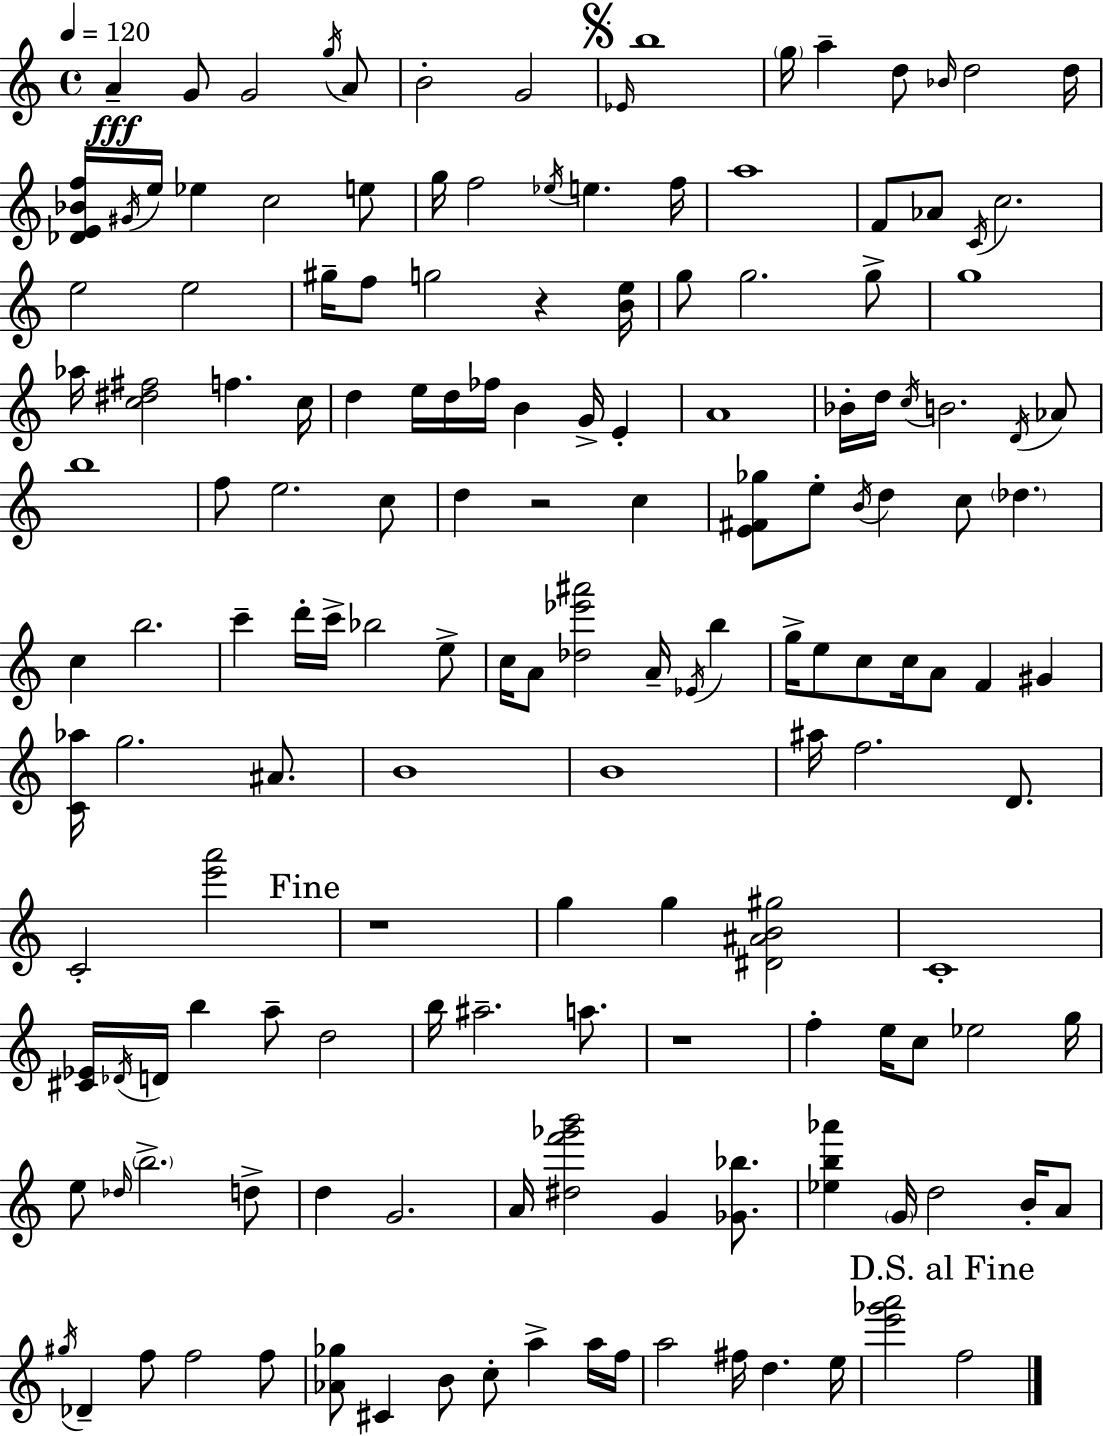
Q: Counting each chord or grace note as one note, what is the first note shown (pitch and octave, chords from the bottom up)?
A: A4